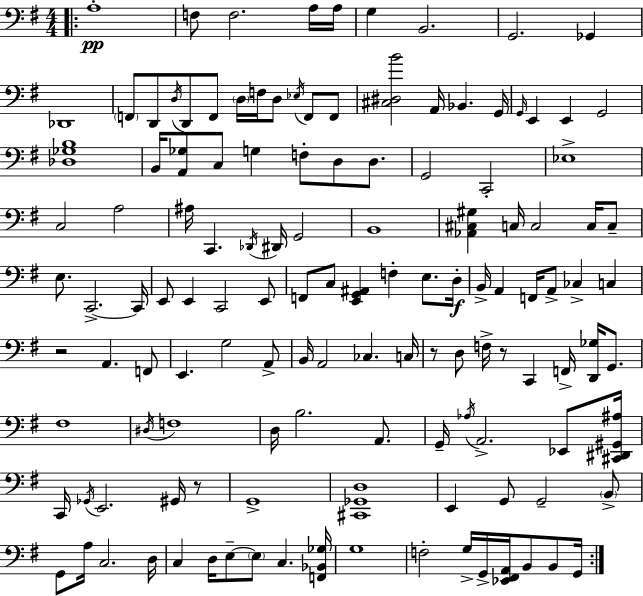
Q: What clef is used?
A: bass